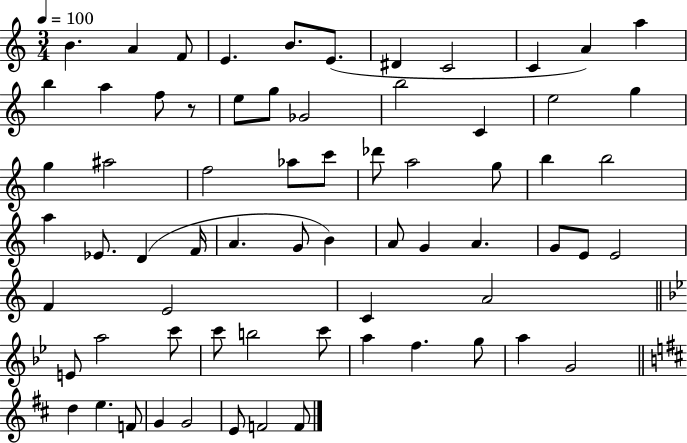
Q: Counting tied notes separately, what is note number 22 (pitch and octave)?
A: G5